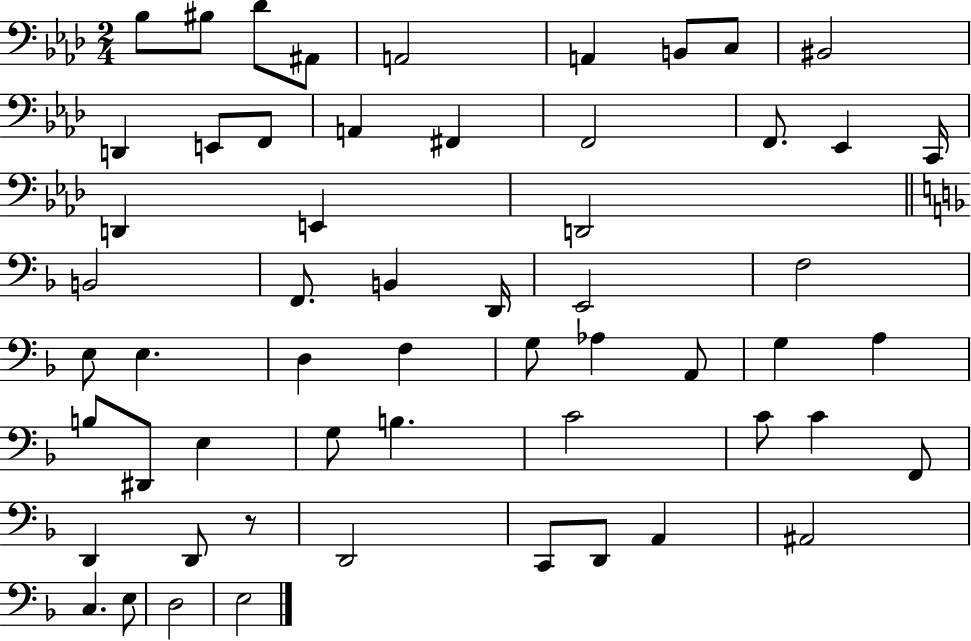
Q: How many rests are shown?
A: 1